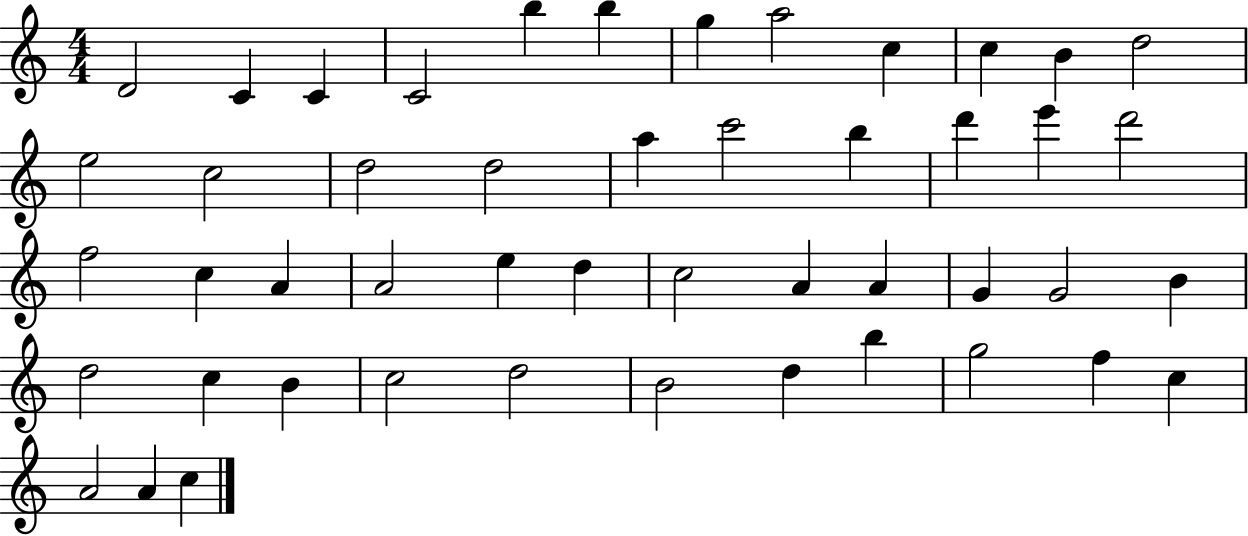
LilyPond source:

{
  \clef treble
  \numericTimeSignature
  \time 4/4
  \key c \major
  d'2 c'4 c'4 | c'2 b''4 b''4 | g''4 a''2 c''4 | c''4 b'4 d''2 | \break e''2 c''2 | d''2 d''2 | a''4 c'''2 b''4 | d'''4 e'''4 d'''2 | \break f''2 c''4 a'4 | a'2 e''4 d''4 | c''2 a'4 a'4 | g'4 g'2 b'4 | \break d''2 c''4 b'4 | c''2 d''2 | b'2 d''4 b''4 | g''2 f''4 c''4 | \break a'2 a'4 c''4 | \bar "|."
}